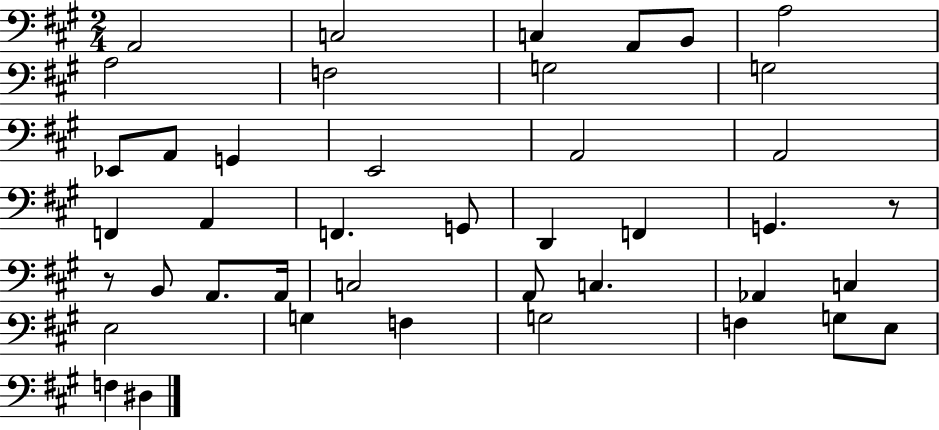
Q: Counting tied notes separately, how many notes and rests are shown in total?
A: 42